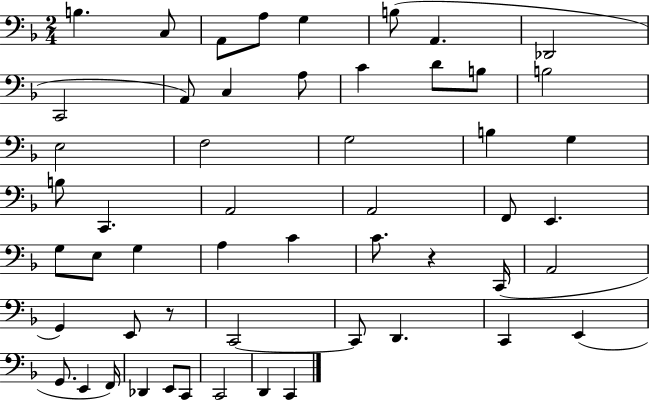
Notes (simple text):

B3/q. C3/e A2/e A3/e G3/q B3/e A2/q. Db2/h C2/h A2/e C3/q A3/e C4/q D4/e B3/e B3/h E3/h F3/h G3/h B3/q G3/q B3/e C2/q. A2/h A2/h F2/e E2/q. G3/e E3/e G3/q A3/q C4/q C4/e. R/q C2/s A2/h G2/q E2/e R/e C2/h C2/e D2/q. C2/q E2/q G2/e. E2/q F2/s Db2/q E2/e C2/e C2/h D2/q C2/q